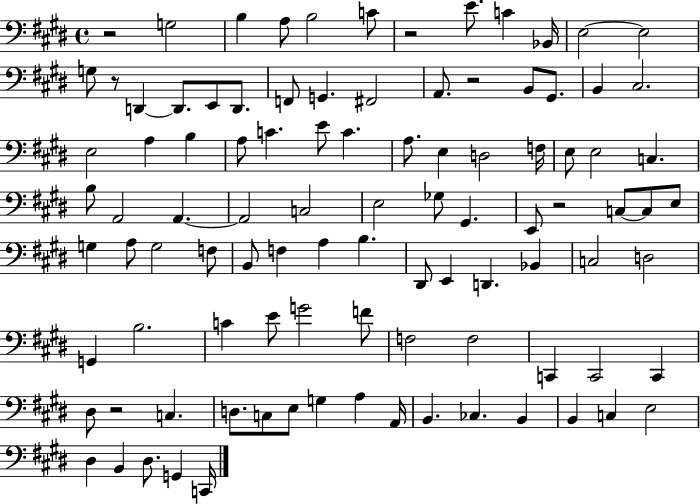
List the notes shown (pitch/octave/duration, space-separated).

R/h G3/h B3/q A3/e B3/h C4/e R/h E4/e. C4/q Bb2/s E3/h E3/h G3/e R/e D2/q D2/e. E2/e D2/e. F2/e G2/q. F#2/h A2/e. R/h B2/e G#2/e. B2/q C#3/h. E3/h A3/q B3/q A3/e C4/q. E4/e C4/q. A3/e. E3/q D3/h F3/s E3/e E3/h C3/q. B3/e A2/h A2/q. A2/h C3/h E3/h Gb3/e G#2/q. E2/e R/h C3/e C3/e E3/e G3/q A3/e G3/h F3/e B2/e F3/q A3/q B3/q. D#2/e E2/q D2/q. Bb2/q C3/h D3/h G2/q B3/h. C4/q E4/e G4/h F4/e F3/h F3/h C2/q C2/h C2/q D#3/e R/h C3/q. D3/e. C3/e E3/e G3/q A3/q A2/s B2/q. Cb3/q. B2/q B2/q C3/q E3/h D#3/q B2/q D#3/e. G2/q C2/s